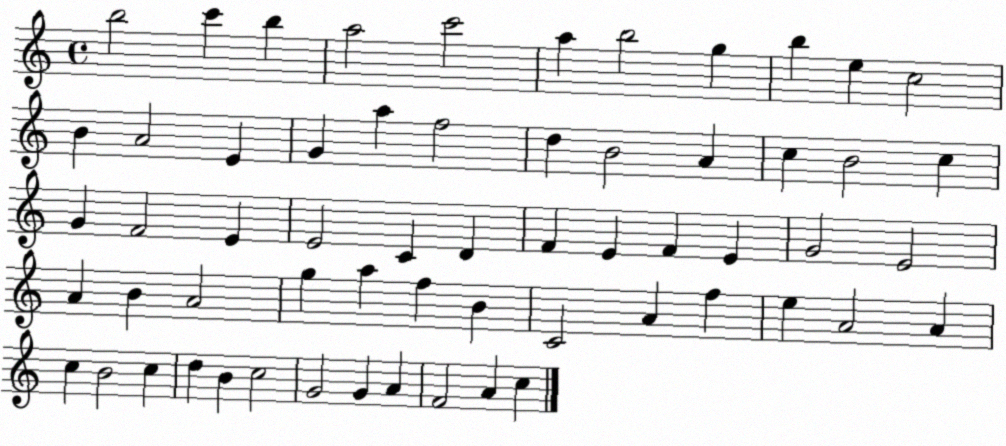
X:1
T:
M:C
L:1/8
K:C
b4 c'2 b2 | a4 c'4 | a2 b4 g2 | b2 e2 c4 |
B2 A4 E2 | G2 a2 f4 | d2 B4 A2 | c2 B4 c2 |
G2 F4 E2 | E4 C2 D2 | F2 E2 F2 E2 | G4 E4 |
A2 B2 A4 | g2 a2 f2 B2 | C4 A2 f2 | e2 A4 A2 |
c2 B4 c2 | d2 B2 c4 | G4 G2 A2 | F4 A2 c2 |]